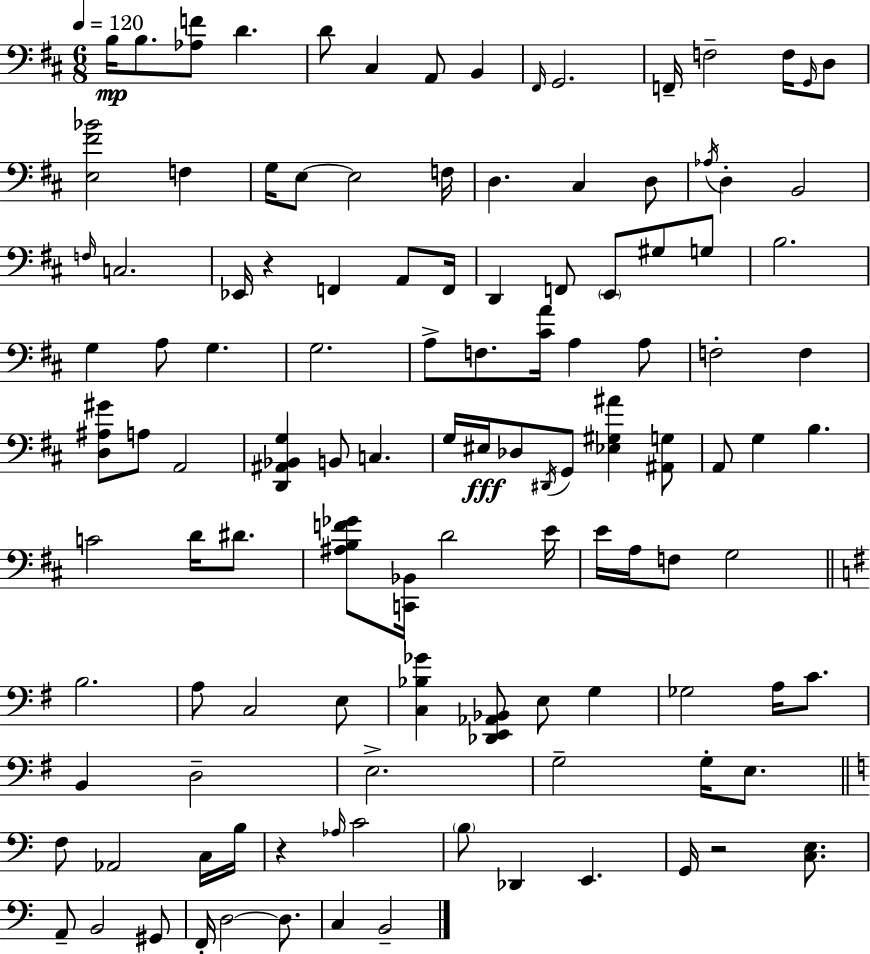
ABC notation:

X:1
T:
M:6/8
L:1/8
Q:1/4=120
K:D clef=bass
!mp!B,/2 B,3/2 [_A,=F] D3 | D C,2 A,, B,,2 | {F,,/2} G,,6 | !tenuto!=F,,/2 !tenuto!=F,4 =F,/2 {G,,/2} D, |
[E,F_B]4 =F,2 | G,/2 E,- E,4 =F,/2 | D,3 C,2 D, | {/_A,/2} .D,2 B,,4 |
{=F,/2} =C,6 | _E,,/2 z2 =F,,2 A,, =F,,/2 | D,,2 =F,, E,, ^G, =G, | B,6 |
G,2 A, G,3 | G,6 | !accent!A, =F,3/2 [CA]/2 A,2 A, | .=F,4 =F,2 |
[D,^A,^G] =A, =A,,4 | [D,,^A,,_B,,G,]2 =B,, =C,3 | G,/2 !fff!^E,/2 _D, {/^D,,/2} G,, [_E,^G,^A]2 [^A,,=G,] | A,, G,2 B,3 |
=C4 D/2 ^D3/2 | [^A,B,=F_G] [=C,,_B,,]/2 D4 E/2 | E/2 A,/2 =F, G,4 ||
K:G clef=bass
B,6 | A, C,4 E, | [C,_B,_G]2 [_D,,E,,_A,,_B,,] E, =G,2 | _G,4 A,/2 C3/2 |
B,,2 !tenuto!D,4 | !accent!E,6 | !tenuto!G,4 .G,/2 E,3/2 ||
K:C clef=bass
F, _A,,4 C,/2 B,/2 | z2 {_A,/2} C4 | B, _D,,2 E,,3 | G,,/2 z4 [C,E,]3/2 |
!tenuto!A,, B,,4 ^G,, | .F,,/2 D,4- D,3/2 | C,2 !tenuto!B,,4 |]